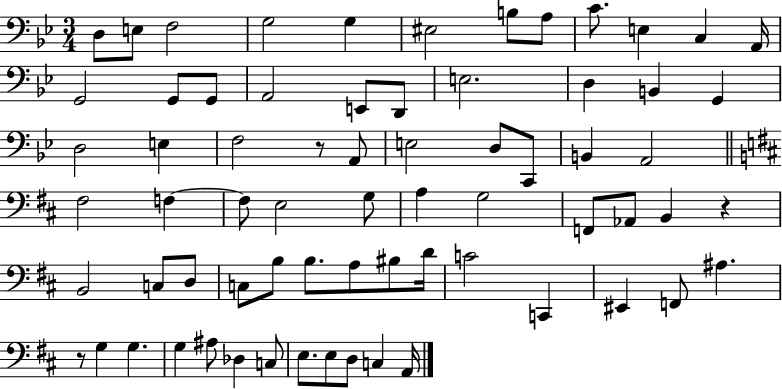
{
  \clef bass
  \numericTimeSignature
  \time 3/4
  \key bes \major
  d8 e8 f2 | g2 g4 | eis2 b8 a8 | c'8. e4 c4 a,16 | \break g,2 g,8 g,8 | a,2 e,8 d,8 | e2. | d4 b,4 g,4 | \break d2 e4 | f2 r8 a,8 | e2 d8 c,8 | b,4 a,2 | \break \bar "||" \break \key d \major fis2 f4~ | f8 e2 g8 | a4 g2 | f,8 aes,8 b,4 r4 | \break b,2 c8 d8 | c8 b8 b8. a8 bis8 d'16 | c'2 c,4 | eis,4 f,8 ais4. | \break r8 g4 g4. | g4 ais8 des4 c8 | e8. e8 d8 c4 a,16 | \bar "|."
}